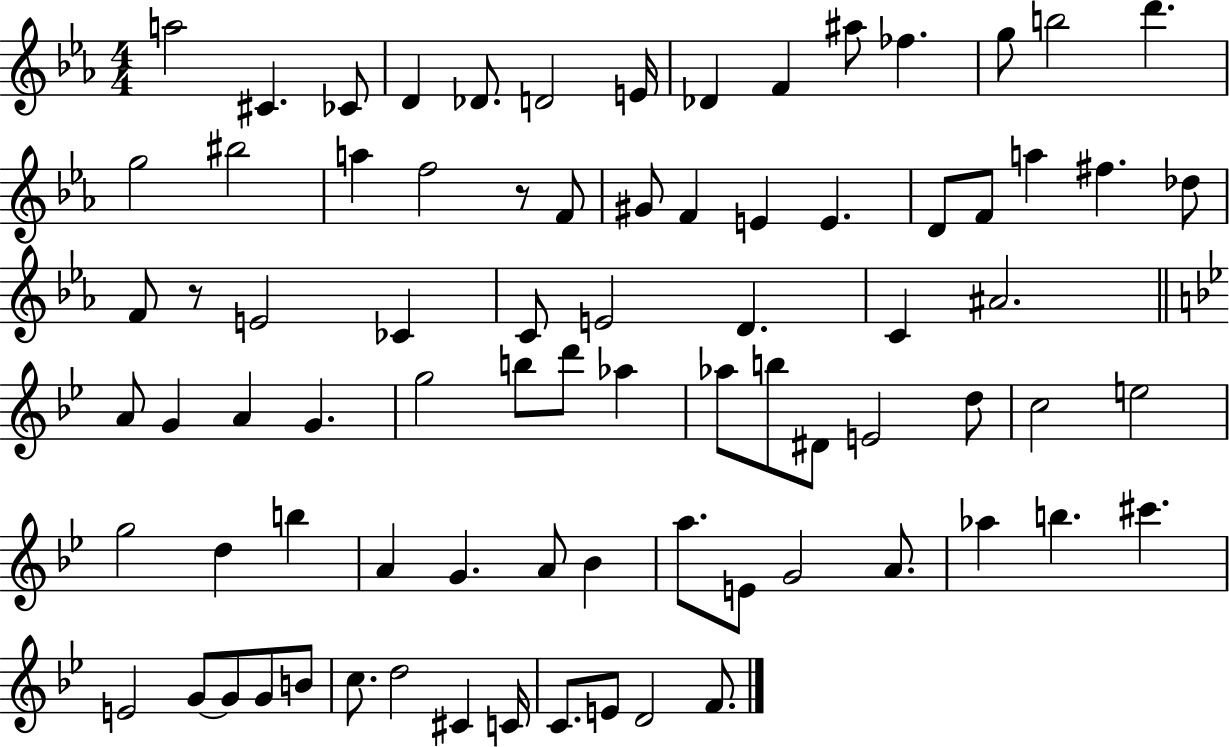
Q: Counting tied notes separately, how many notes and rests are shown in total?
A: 80